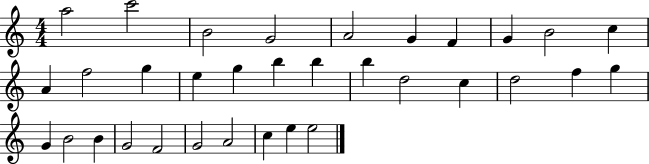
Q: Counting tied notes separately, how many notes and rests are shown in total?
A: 33